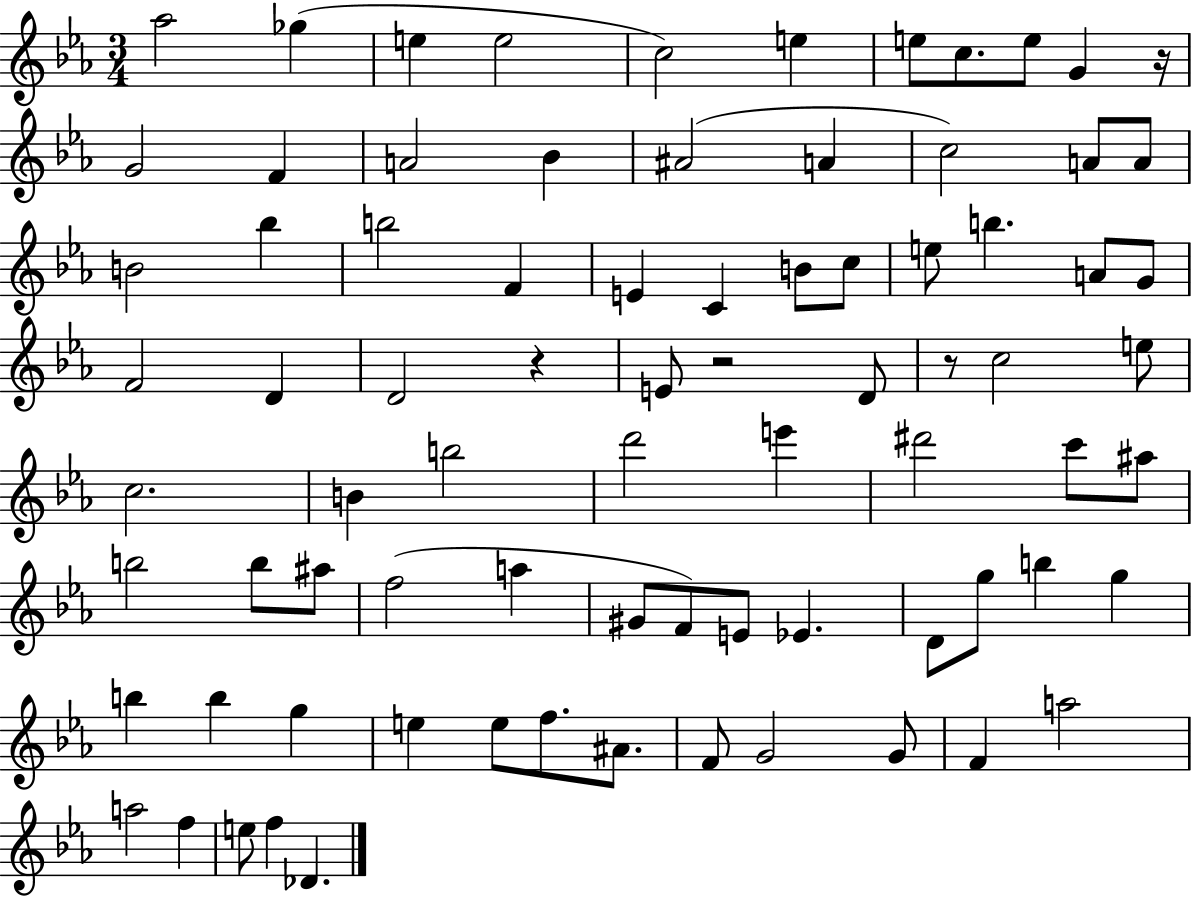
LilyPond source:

{
  \clef treble
  \numericTimeSignature
  \time 3/4
  \key ees \major
  aes''2 ges''4( | e''4 e''2 | c''2) e''4 | e''8 c''8. e''8 g'4 r16 | \break g'2 f'4 | a'2 bes'4 | ais'2( a'4 | c''2) a'8 a'8 | \break b'2 bes''4 | b''2 f'4 | e'4 c'4 b'8 c''8 | e''8 b''4. a'8 g'8 | \break f'2 d'4 | d'2 r4 | e'8 r2 d'8 | r8 c''2 e''8 | \break c''2. | b'4 b''2 | d'''2 e'''4 | dis'''2 c'''8 ais''8 | \break b''2 b''8 ais''8 | f''2( a''4 | gis'8 f'8) e'8 ees'4. | d'8 g''8 b''4 g''4 | \break b''4 b''4 g''4 | e''4 e''8 f''8. ais'8. | f'8 g'2 g'8 | f'4 a''2 | \break a''2 f''4 | e''8 f''4 des'4. | \bar "|."
}